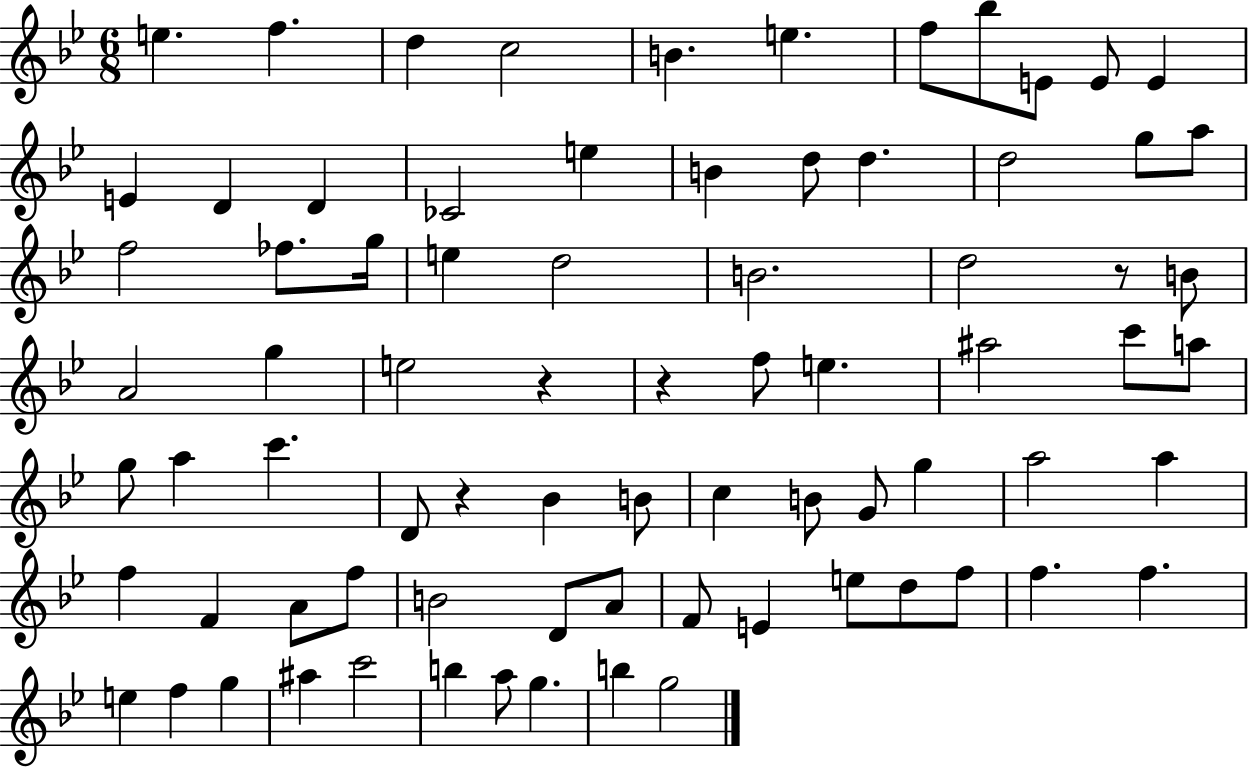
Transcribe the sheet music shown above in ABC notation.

X:1
T:
M:6/8
L:1/8
K:Bb
=e3 f3 | d2 c4 | =B3 =e3 | f b =E =E =E2 |
=E2 D2 D2 | _C4 =e2 | =B2 d d3 | d4 g a |
f4 _f3/2 g/2 | =e2 d4 | =B6 | d4 z =B |
A4 g2 | =e4 z2 | z2 f =e3 | ^a4 c' =a |
g a2 c'3 | D z2 B2 =B | c2 =B G g2 | a4 a2 |
f2 F2 A f | =B4 D A | F =E2 =e d f | f3 f3 |
=e2 f2 g2 | ^a2 c'4 | =b2 a g3 | =b2 g4 |]